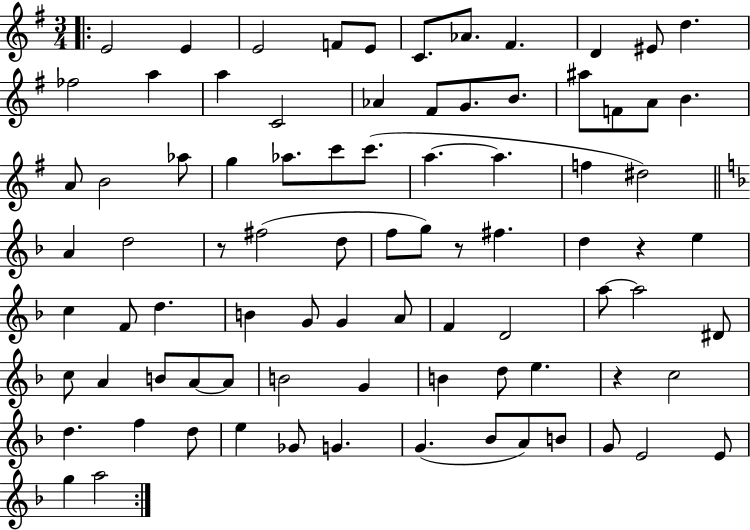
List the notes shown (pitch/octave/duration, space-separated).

E4/h E4/q E4/h F4/e E4/e C4/e. Ab4/e. F#4/q. D4/q E#4/e D5/q. Fb5/h A5/q A5/q C4/h Ab4/q F#4/e G4/e. B4/e. A#5/e F4/e A4/e B4/q. A4/e B4/h Ab5/e G5/q Ab5/e. C6/e C6/e. A5/q. A5/q. F5/q D#5/h A4/q D5/h R/e F#5/h D5/e F5/e G5/e R/e F#5/q. D5/q R/q E5/q C5/q F4/e D5/q. B4/q G4/e G4/q A4/e F4/q D4/h A5/e A5/h D#4/e C5/e A4/q B4/e A4/e A4/e B4/h G4/q B4/q D5/e E5/q. R/q C5/h D5/q. F5/q D5/e E5/q Gb4/e G4/q. G4/q. Bb4/e A4/e B4/e G4/e E4/h E4/e G5/q A5/h